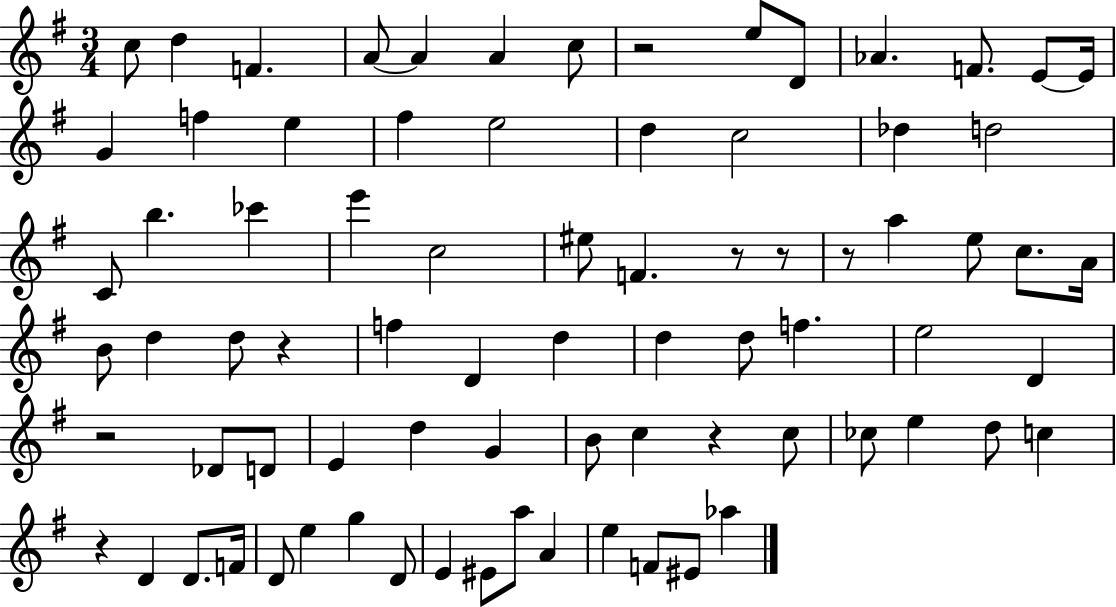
C5/e D5/q F4/q. A4/e A4/q A4/q C5/e R/h E5/e D4/e Ab4/q. F4/e. E4/e E4/s G4/q F5/q E5/q F#5/q E5/h D5/q C5/h Db5/q D5/h C4/e B5/q. Cb6/q E6/q C5/h E#5/e F4/q. R/e R/e R/e A5/q E5/e C5/e. A4/s B4/e D5/q D5/e R/q F5/q D4/q D5/q D5/q D5/e F5/q. E5/h D4/q R/h Db4/e D4/e E4/q D5/q G4/q B4/e C5/q R/q C5/e Cb5/e E5/q D5/e C5/q R/q D4/q D4/e. F4/s D4/e E5/q G5/q D4/e E4/q E#4/e A5/e A4/q E5/q F4/e E#4/e Ab5/q